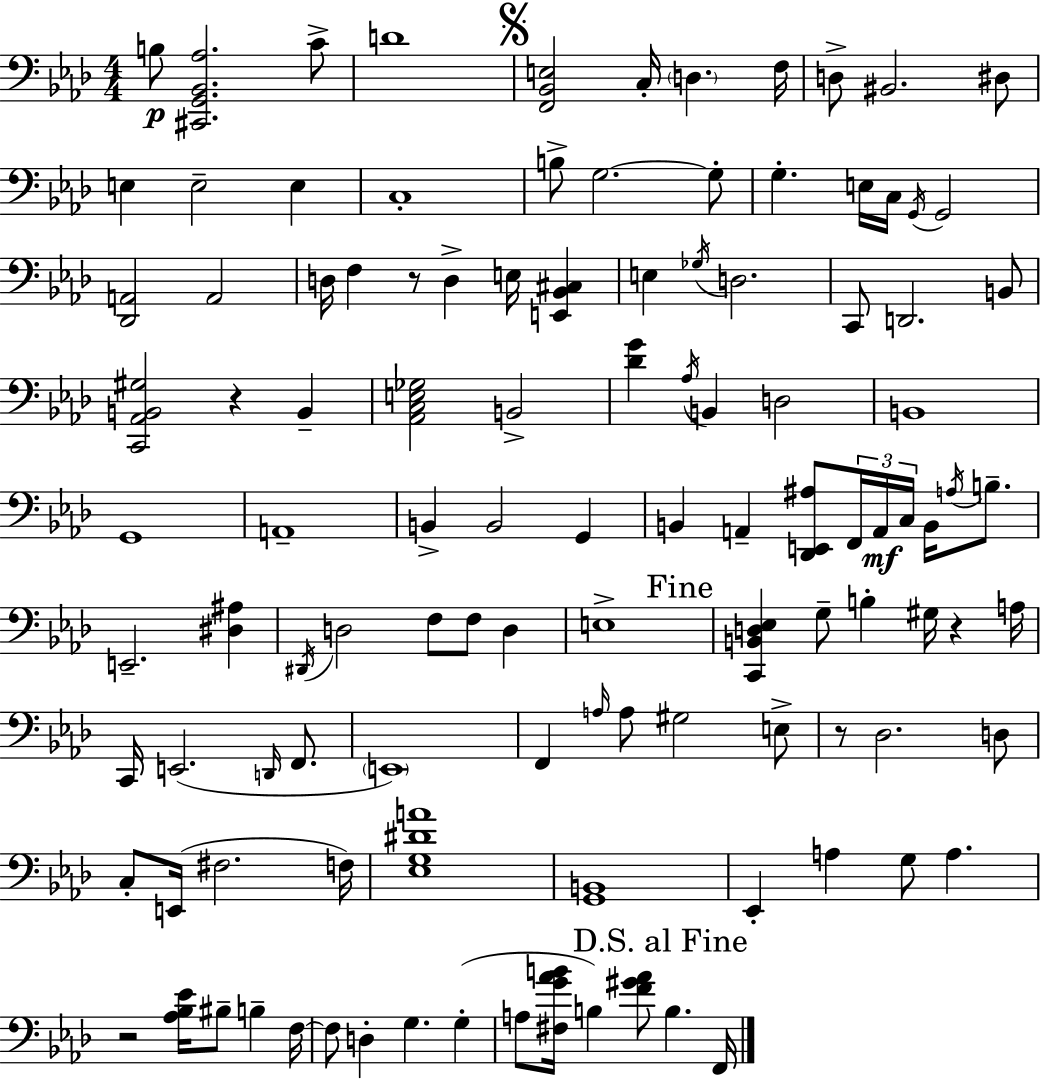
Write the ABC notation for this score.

X:1
T:
M:4/4
L:1/8
K:Ab clef=bass
!p!=B, [^C,,G,,_B,,A,]6 !accent!=C | =D8 !segno!| [F,,B,,=E,]4 .C,/2 =D,3 F,/2 | !accent!=D, ^B,,6 ^D, |
=E,2 !tenuto!=E,4 =E,2 | .C,8 | !accent!=B, G,6- .G, | .G,3 =E,/2 C,/2 {/G,,/2} G,,4 |
[D,,=A,,]4 =A,,4 | =D,/2 F,2 z !accent!=D,2 =E,/2 [=E,,B,,^C,]2 | =E,2 {/_G,/2} =D,6 | C,, =D,,6 =B,, |
[C,,A,,=B,,^G,]4 z2 !tenuto!=B,,2 | [A,,C,=E,_G,]4 !accent!=B,,4 | [DG]2 {/A,/2} =B,,2 =D,4 | =B,,8 |
G,,8 | !tenuto!=A,,8 | !accent!=B,,2 =B,,4 G,,2 | =B,,2 !tenuto!=A,,2 [D,,=E,,^A,] (3F,,/2 !mf!=A,,/2 C,/2 =B,,/2 {/=A,/2} !tenuto!=B,3/2 |
!tenuto!=E,,6 [^D,^A,]2 | {/^D,,/2} =D,4 F, F, =D,2 | !accent!=E,8 "^Fine"| [C,,=B,,=D,E,]2 !tenuto!G, .=B,2 ^G,/2 z2 =A,/2 |
C,,/2 (=E,,6 {=D,,/2} F,,3/2 | =E,,8) | F,,2 {=A,/2} =A, ^G,4 !accent!=E, | z D,6 =D, |
.C, (=E,,/2 ^F,6 =F,/2) | [E,G,^D=A]8 | [G,,=B,,]8 | .E,,2 =A,2 G, =A,3 |
z4 [A,B,E]/2 !tenuto!^B, !tenuto!=B,2 F,/2- | F, .=D,2 G,3 (.G,2 | =A, [^F,G_A=B]/2 =B,2) [=F^G_A] =B,3 =F,,/2 "^D.S. al Fine"|]